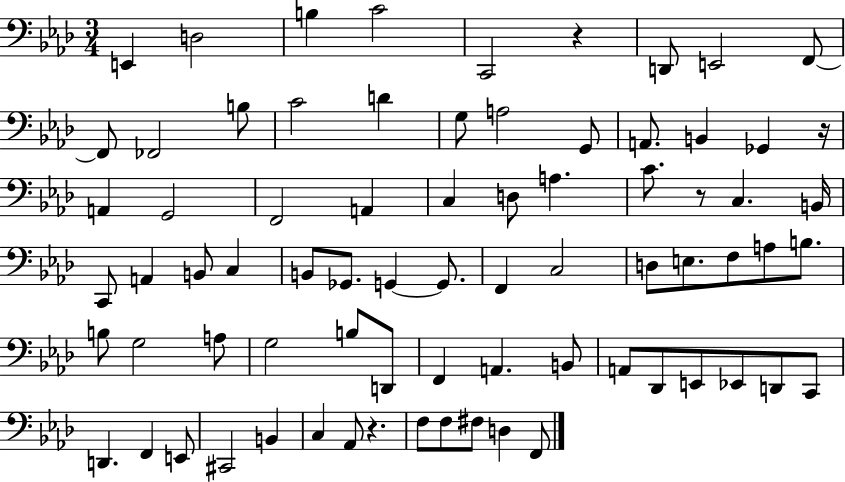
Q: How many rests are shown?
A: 4